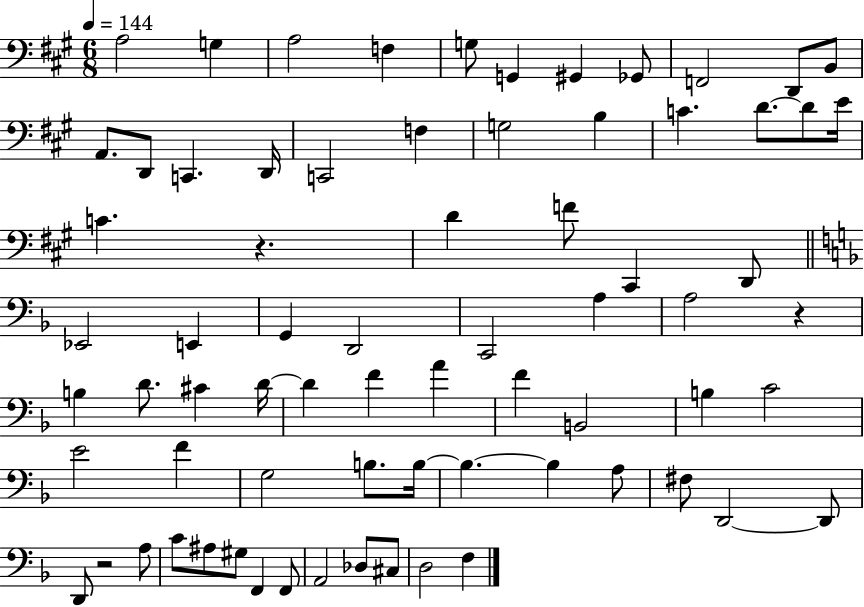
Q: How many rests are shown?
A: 3